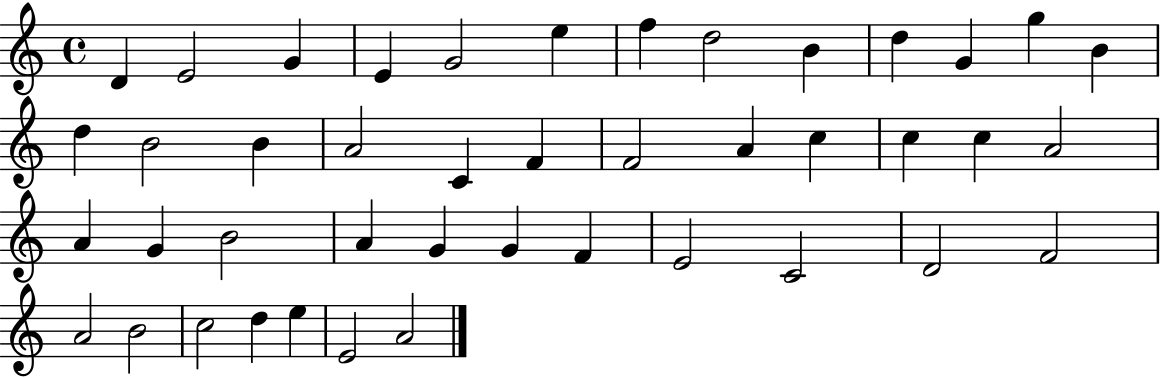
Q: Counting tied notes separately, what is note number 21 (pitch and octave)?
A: A4